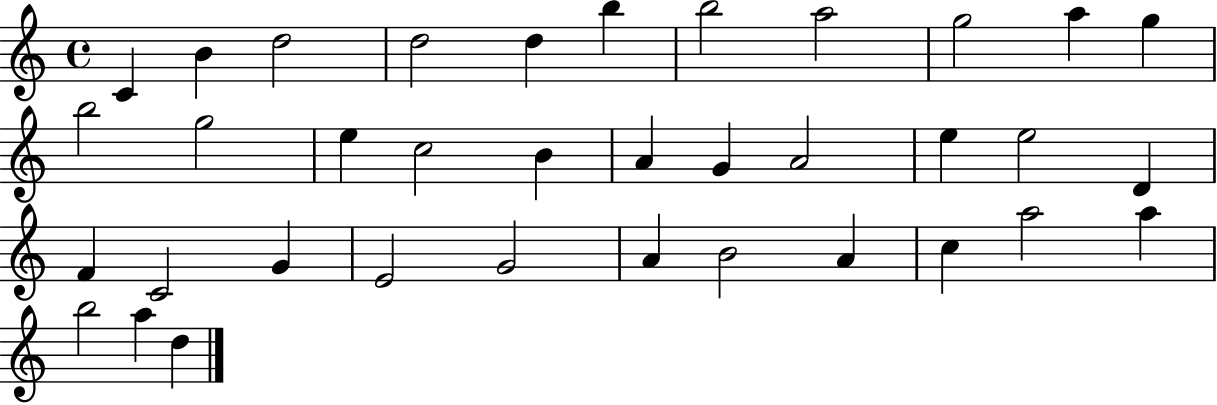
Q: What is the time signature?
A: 4/4